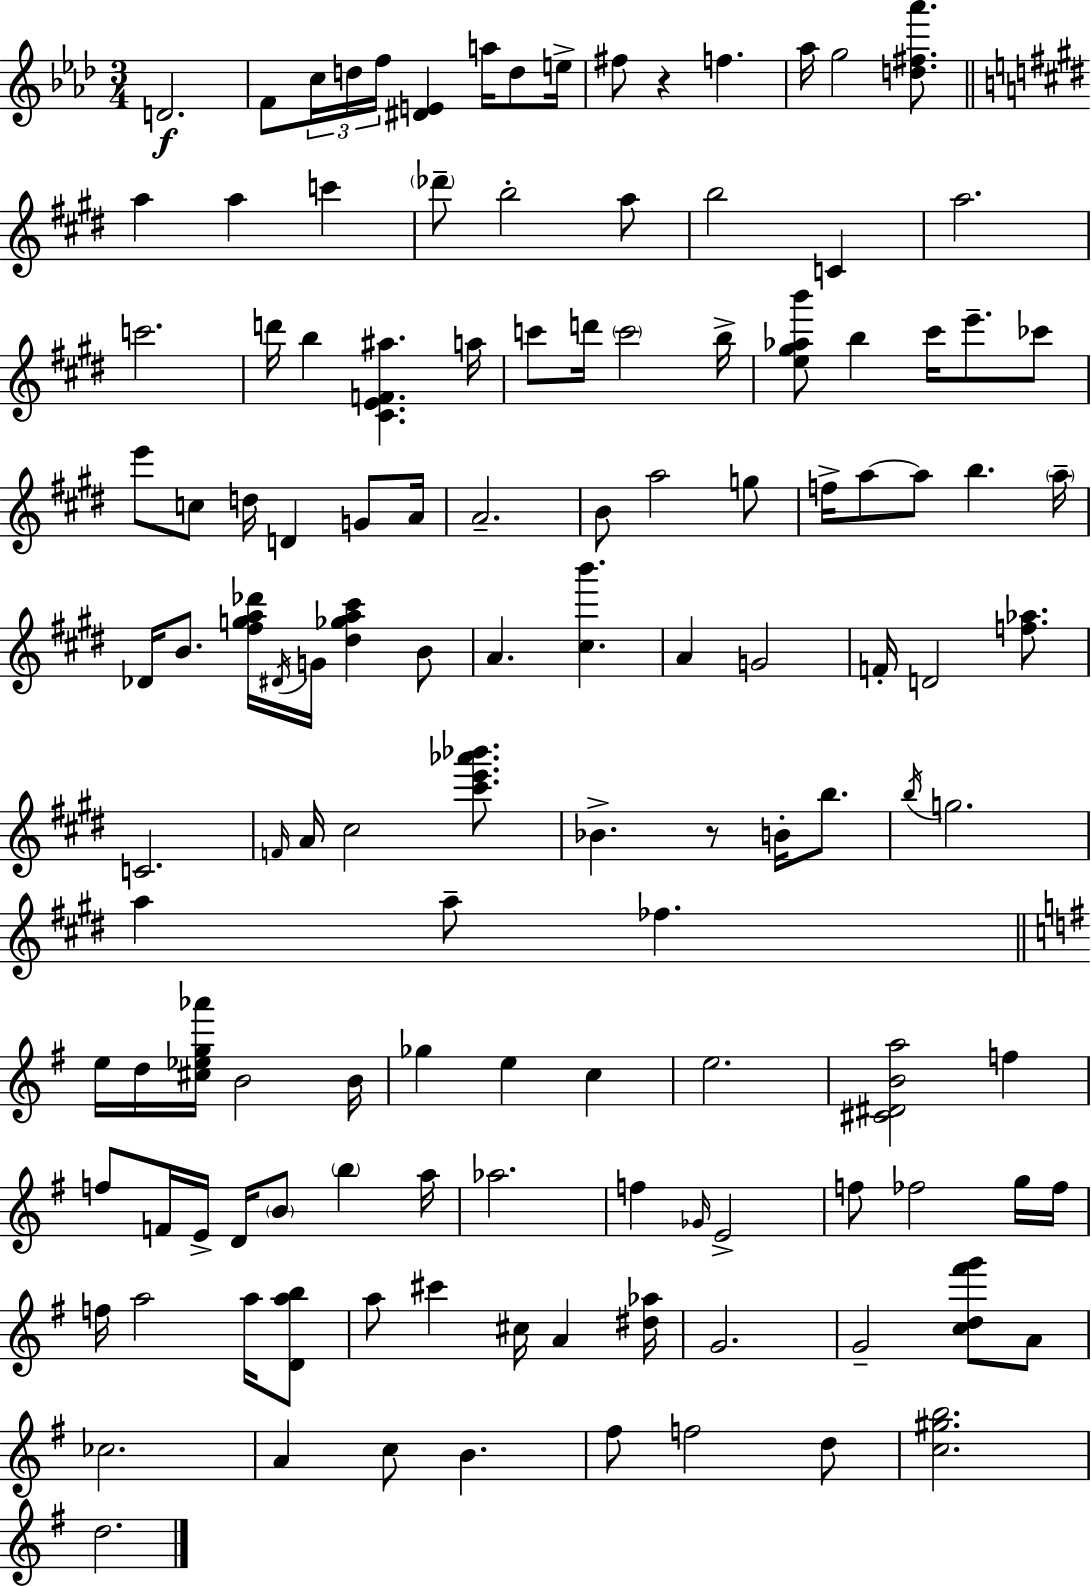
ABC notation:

X:1
T:
M:3/4
L:1/8
K:Ab
!f!=D6 | F (3c/2 =d/2 f/2 [^D=E]2 =a/2 =d !accent!=e/2 | ^f z2 =f3 | a/2 g4 [=d^fa']3/2 ||
K:E
a2 a2 =c'2 | !tenuto!_d' .b4 a | b4 =C2 | a6 |
=c'6 | =d'/2 b2 [CE=F^a]3 =a/2 | =c' =d'/2 =c'4 !accent!b/2 | [eg_ab'] b2 c'/2 !tenuto!e'3/2 _c' |
e' =c =d/2 =D2 =G A/2 | !tenuto!A6 | B a4 =g | !accent!=f/2 a- a b3 !tenuto!a/2 |
_D/2 B3/2 [f=ga_d']/2 {/^D/2} =G/2 [^d_gac']2 B | A3 [cb']3 | A2 =G4 | .=F/2 =D4 [=f_a]3/2 |
=C6 | {=F/2} A/2 c4 [c'e'_a'_b']3/2 | !accent!_B3 z .=B/2 =b3/2 | {/b/2} =g6 |
a2 !tenuto!a _f3 ||
K:G
e/2 d/2 [^c_eg_a']/2 B4 B/2 | _g2 e2 c2 | e6 | [^C^DBa]4 =f2 |
=f =F/2 !accent!E/2 D/2 B b2 a/2 | _a6 | =f2 {_G/2} !accent!E4 | =f _f4 g/2 _f/2 |
=f/2 a4 a/2 [Dab] | a ^c'2 ^c/2 A2 [^d_a]/2 | G6 | !tenuto!G4 [cdf'g'] A |
_c6 | A2 c B3 | f =f4 d | [c^gb]6 |
d6 |]